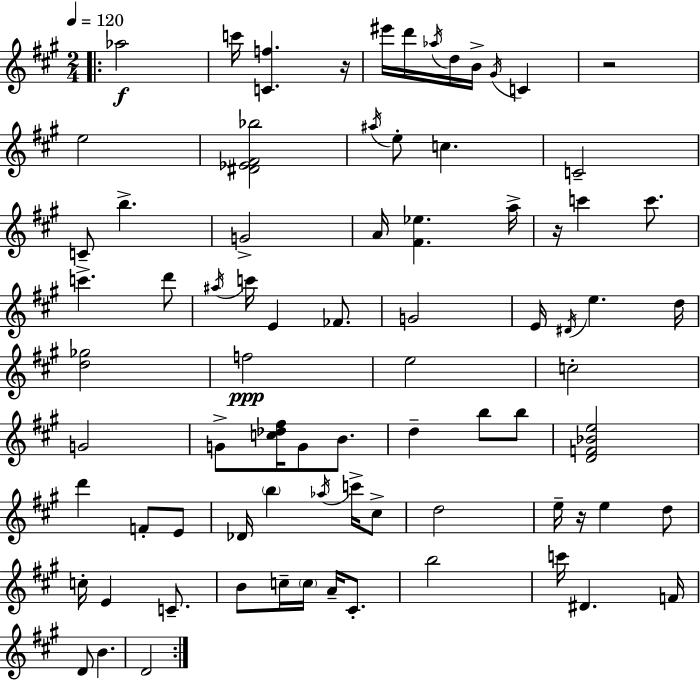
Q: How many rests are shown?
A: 4